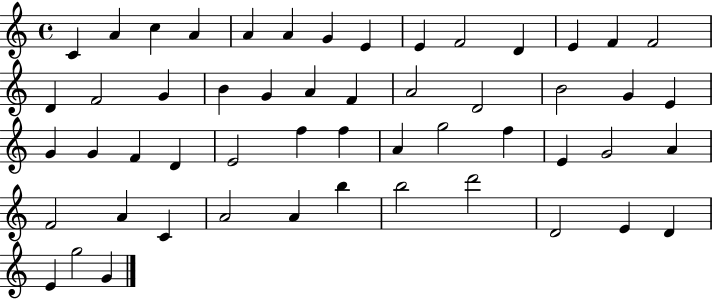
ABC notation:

X:1
T:
M:C
L:1/8
K:C
C2 A2 c2 A2 | A2 A2 G2 E2 | E2 F4 D2 | E2 F2 F4 |
D2 F4 G2 | B2 G2 A2 F2 | A4 D4 | B4 G2 E2 |
G2 G2 F2 D2 | E4 f2 f2 | A2 g4 f2 | E2 G4 A2 |
F4 A2 C2 | A4 A2 b2 | b4 d'4 | D4 E2 D2 |
E2 g4 G2 |]